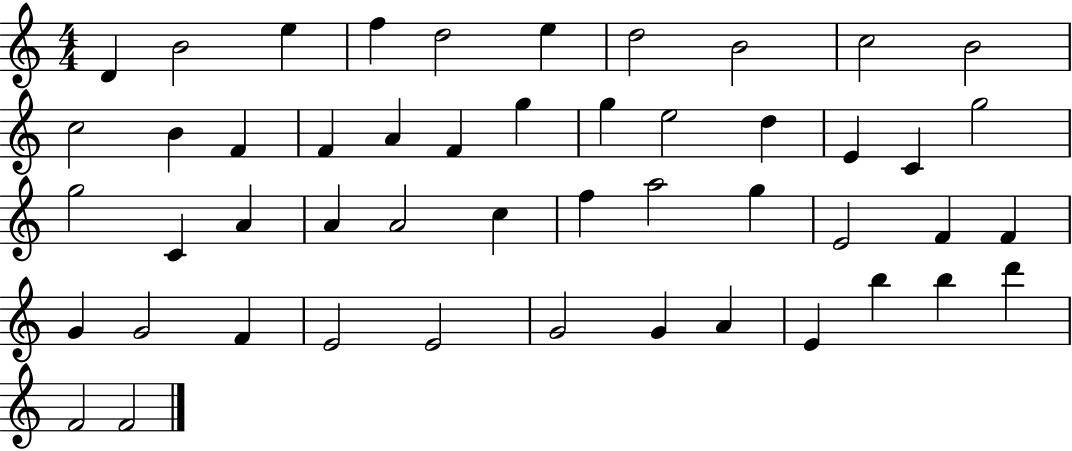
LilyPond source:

{
  \clef treble
  \numericTimeSignature
  \time 4/4
  \key c \major
  d'4 b'2 e''4 | f''4 d''2 e''4 | d''2 b'2 | c''2 b'2 | \break c''2 b'4 f'4 | f'4 a'4 f'4 g''4 | g''4 e''2 d''4 | e'4 c'4 g''2 | \break g''2 c'4 a'4 | a'4 a'2 c''4 | f''4 a''2 g''4 | e'2 f'4 f'4 | \break g'4 g'2 f'4 | e'2 e'2 | g'2 g'4 a'4 | e'4 b''4 b''4 d'''4 | \break f'2 f'2 | \bar "|."
}